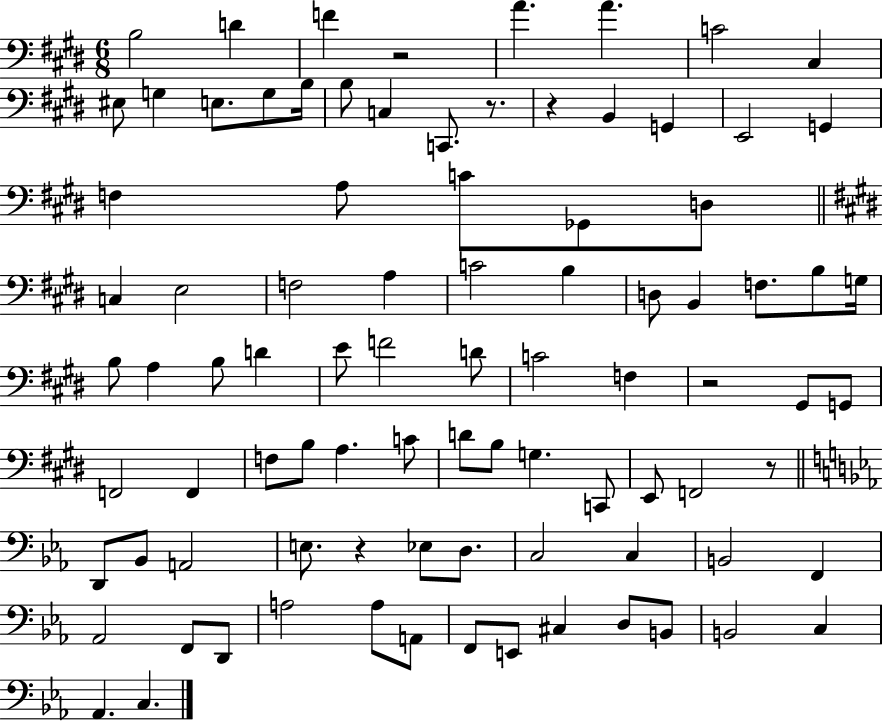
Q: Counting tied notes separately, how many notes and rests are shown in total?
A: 89